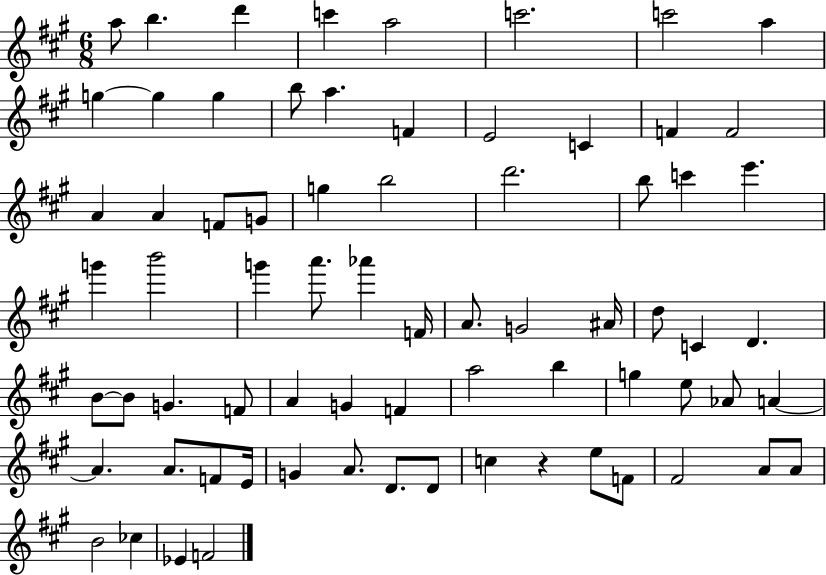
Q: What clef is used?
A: treble